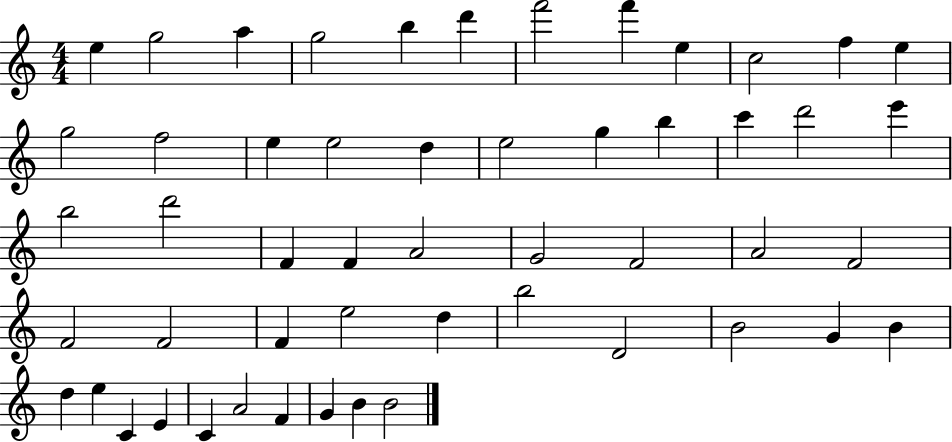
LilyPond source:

{
  \clef treble
  \numericTimeSignature
  \time 4/4
  \key c \major
  e''4 g''2 a''4 | g''2 b''4 d'''4 | f'''2 f'''4 e''4 | c''2 f''4 e''4 | \break g''2 f''2 | e''4 e''2 d''4 | e''2 g''4 b''4 | c'''4 d'''2 e'''4 | \break b''2 d'''2 | f'4 f'4 a'2 | g'2 f'2 | a'2 f'2 | \break f'2 f'2 | f'4 e''2 d''4 | b''2 d'2 | b'2 g'4 b'4 | \break d''4 e''4 c'4 e'4 | c'4 a'2 f'4 | g'4 b'4 b'2 | \bar "|."
}